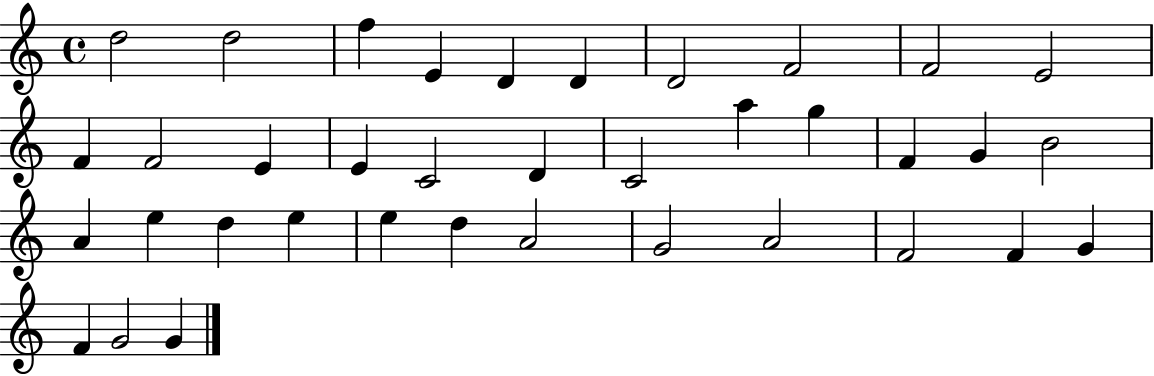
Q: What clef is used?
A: treble